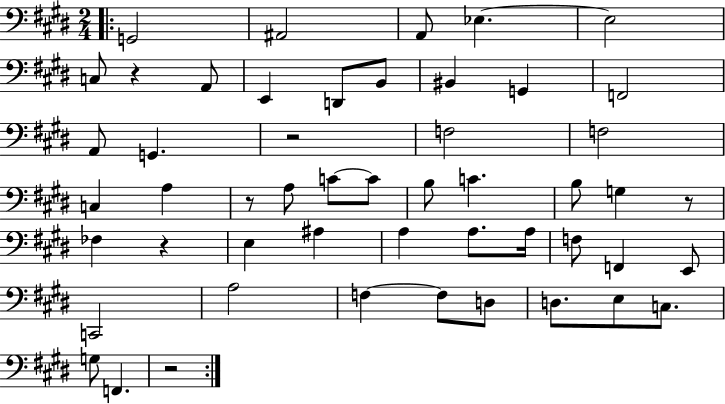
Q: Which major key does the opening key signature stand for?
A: E major